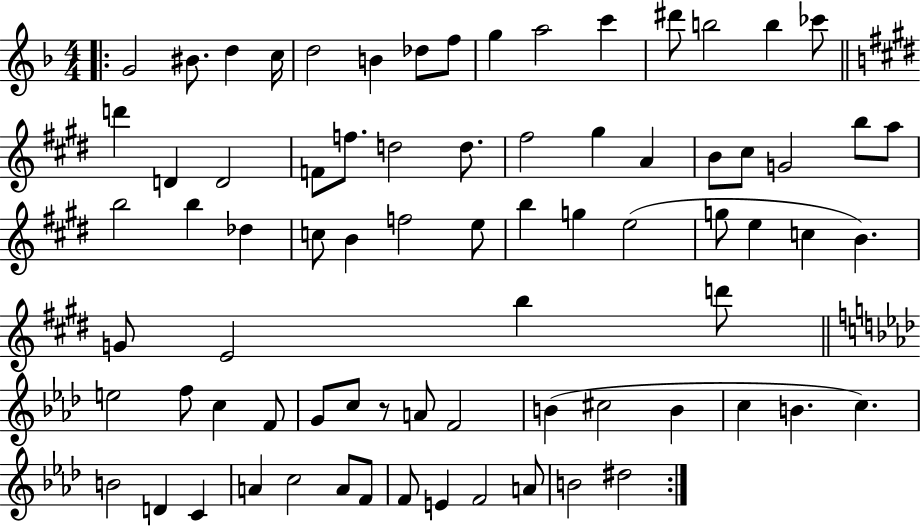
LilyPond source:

{
  \clef treble
  \numericTimeSignature
  \time 4/4
  \key f \major
  \repeat volta 2 { \bar ".|:" g'2 bis'8. d''4 c''16 | d''2 b'4 des''8 f''8 | g''4 a''2 c'''4 | dis'''8 b''2 b''4 ces'''8 | \break \bar "||" \break \key e \major d'''4 d'4 d'2 | f'8 f''8. d''2 d''8. | fis''2 gis''4 a'4 | b'8 cis''8 g'2 b''8 a''8 | \break b''2 b''4 des''4 | c''8 b'4 f''2 e''8 | b''4 g''4 e''2( | g''8 e''4 c''4 b'4.) | \break g'8 e'2 b''4 d'''8 | \bar "||" \break \key f \minor e''2 f''8 c''4 f'8 | g'8 c''8 r8 a'8 f'2 | b'4( cis''2 b'4 | c''4 b'4. c''4.) | \break b'2 d'4 c'4 | a'4 c''2 a'8 f'8 | f'8 e'4 f'2 a'8 | b'2 dis''2 | \break }
}